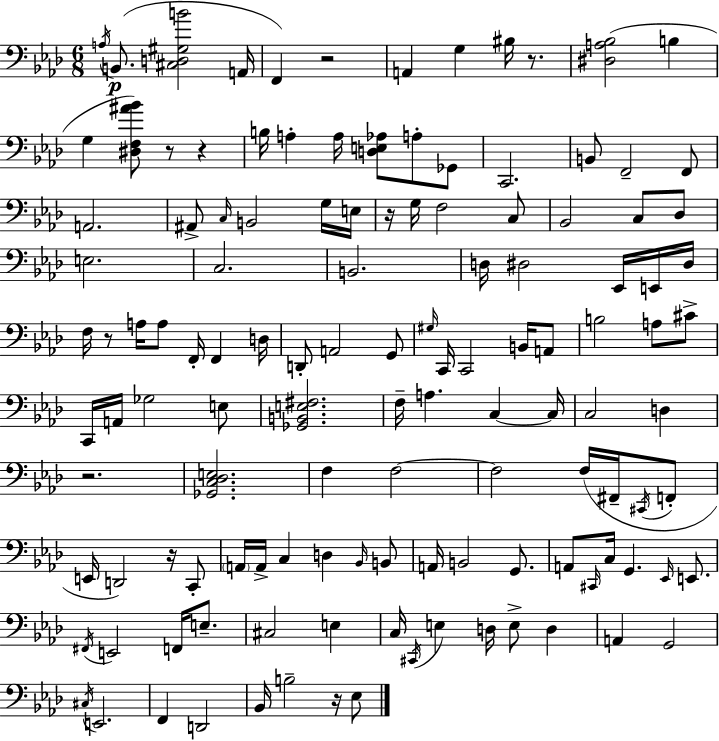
{
  \clef bass
  \numericTimeSignature
  \time 6/8
  \key f \minor
  \acciaccatura { a16 }\p b,8.( <cis d gis b'>2 a,16 | f,4) r2 | a,4 g4 bis16 r8. | <dis a bes>2( b4 | \break g4 <dis f ais' bes'>8) r8 r4 | b16 a4-. a16 <d e aes>8 a8-. ges,8 | c,2. | b,8 f,2-- f,8 | \break a,2. | ais,8-> \grace { c16 } b,2 g16 e16 | r16 g16 f2 c8 | bes,2 c8 des8 | \break e2. | c2. | b,2. | d16 dis2 ees,16 e,16 dis16 | \break f16 r8 a16 a8 f,16-. f,4 d16 | d,8-. a,2 g,8 | \grace { gis16 } c,16 c,2 b,16 a,8 | b2 a8 cis'8-> | \break c,16 a,16 ges2 e8 | <ges, b, e fis>2. | f16-- a4. c4~ c16 | c2 d4 | \break r2. | <ges, c des e>2. | f4 f2~ | f2 f16( fis,16-- \acciaccatura { cis,16 } f,8-. | \break e,16 d,2) r16 c,8-. | \parenthesize a,16 a,16-> c4 d4 \grace { bes,16 } b,8 | a,16 b,2 g,8. | a,8 \grace { cis,16 } c16 g,4. \grace { ees,16 } e,8. | \break \acciaccatura { fis,16 } e,2 f,16 e8.-- | cis2 e4 | c16 \acciaccatura { cis,16 } e4 d16 e8-> d4 | a,4 g,2 | \break \acciaccatura { cis16 } e,2. | f,4 d,2 | bes,16 b2-- r16 ees8 | \bar "|."
}